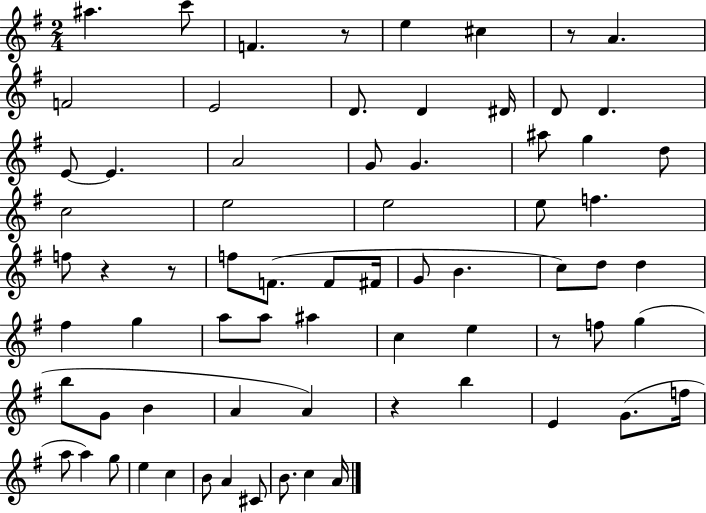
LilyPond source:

{
  \clef treble
  \numericTimeSignature
  \time 2/4
  \key g \major
  ais''4. c'''8 | f'4. r8 | e''4 cis''4 | r8 a'4. | \break f'2 | e'2 | d'8. d'4 dis'16 | d'8 d'4. | \break e'8~ e'4. | a'2 | g'8 g'4. | ais''8 g''4 d''8 | \break c''2 | e''2 | e''2 | e''8 f''4. | \break f''8 r4 r8 | f''8 f'8.( f'8 fis'16 | g'8 b'4. | c''8) d''8 d''4 | \break fis''4 g''4 | a''8 a''8 ais''4 | c''4 e''4 | r8 f''8 g''4( | \break b''8 g'8 b'4 | a'4 a'4) | r4 b''4 | e'4 g'8.( f''16 | \break a''8 a''4) g''8 | e''4 c''4 | b'8 a'4 cis'8 | b'8. c''4 a'16 | \break \bar "|."
}